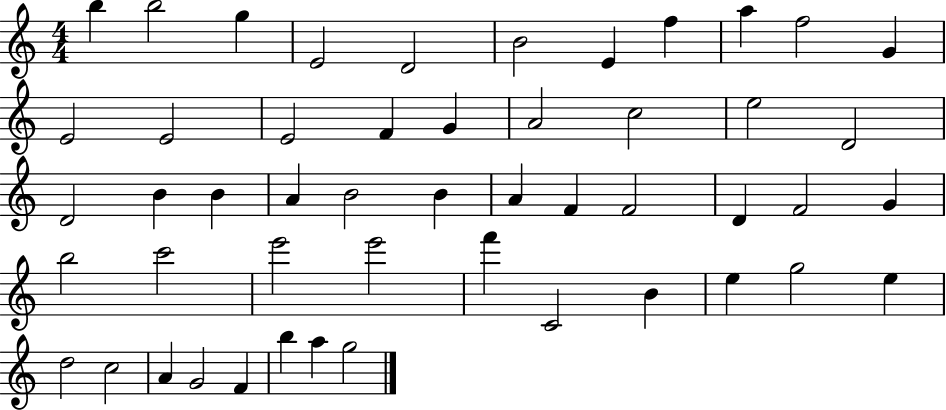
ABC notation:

X:1
T:
M:4/4
L:1/8
K:C
b2 b4 g2 | E4 D4 | B4 E2 f2 | a2 f4 G2 |
E4 E4 | E4 F2 G2 | A4 c4 | e4 D4 |
D4 B2 B2 | A2 B4 B2 | A2 F2 F4 | D2 F4 G2 |
b4 c'4 | e'4 e'4 | f'2 C4 B2 | e2 g4 e2 |
d4 c4 | A2 G4 F2 | b2 a2 g4 |]